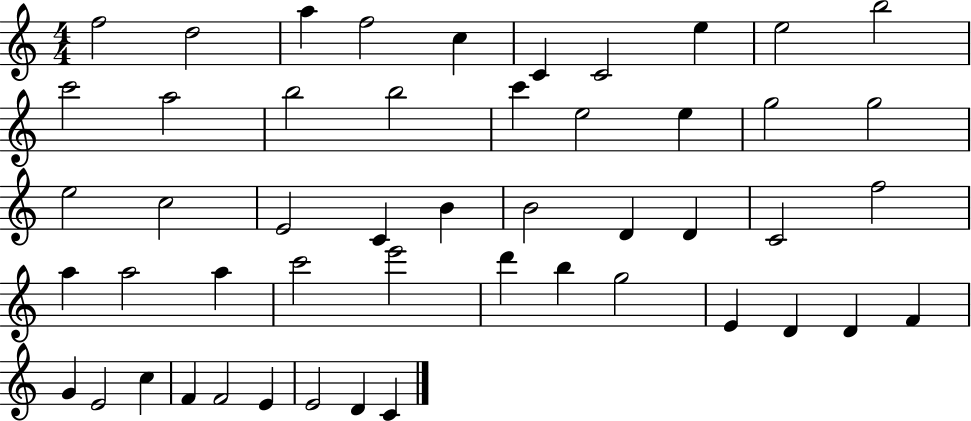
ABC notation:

X:1
T:
M:4/4
L:1/8
K:C
f4 d4 | a2 f4 c2 | C2 C4 e2 | e4 b4 |
c'4 a4 | b4 b4 | c'2 e4 e2 | g4 g4 |
e4 c4 | E4 C2 B2 | B4 D2 D2 | C4 f4 |
a2 a4 a2 | c'4 e'4 | d'2 b2 g4 | E2 D2 D2 F2 |
G2 E4 c2 | F2 F4 E2 | E4 D2 C2 |]